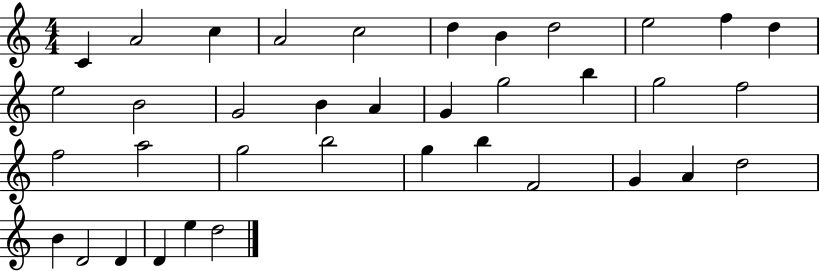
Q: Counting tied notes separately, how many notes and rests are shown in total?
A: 37